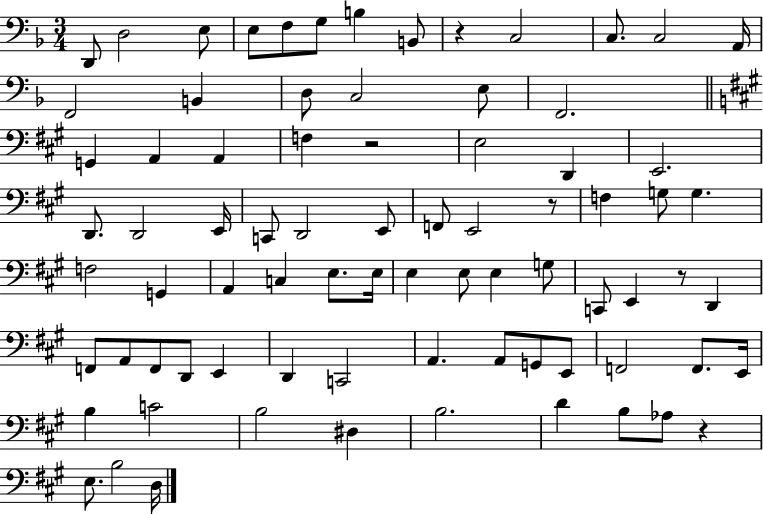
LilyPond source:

{
  \clef bass
  \numericTimeSignature
  \time 3/4
  \key f \major
  d,8 d2 e8 | e8 f8 g8 b4 b,8 | r4 c2 | c8. c2 a,16 | \break f,2 b,4 | d8 c2 e8 | f,2. | \bar "||" \break \key a \major g,4 a,4 a,4 | f4 r2 | e2 d,4 | e,2. | \break d,8. d,2 e,16 | c,8 d,2 e,8 | f,8 e,2 r8 | f4 g8 g4. | \break f2 g,4 | a,4 c4 e8. e16 | e4 e8 e4 g8 | c,8 e,4 r8 d,4 | \break f,8 a,8 f,8 d,8 e,4 | d,4 c,2 | a,4. a,8 g,8 e,8 | f,2 f,8. e,16 | \break b4 c'2 | b2 dis4 | b2. | d'4 b8 aes8 r4 | \break e8. b2 d16 | \bar "|."
}